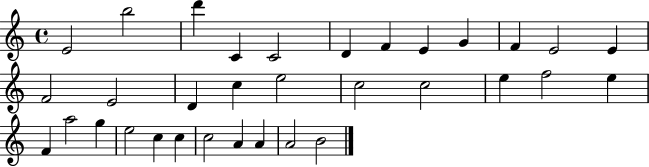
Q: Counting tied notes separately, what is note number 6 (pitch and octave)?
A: D4